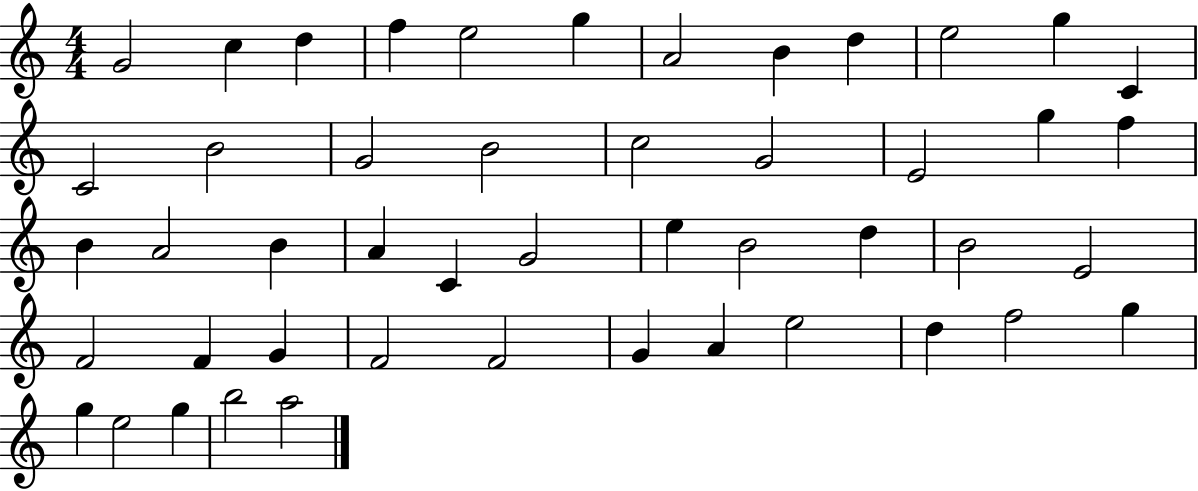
G4/h C5/q D5/q F5/q E5/h G5/q A4/h B4/q D5/q E5/h G5/q C4/q C4/h B4/h G4/h B4/h C5/h G4/h E4/h G5/q F5/q B4/q A4/h B4/q A4/q C4/q G4/h E5/q B4/h D5/q B4/h E4/h F4/h F4/q G4/q F4/h F4/h G4/q A4/q E5/h D5/q F5/h G5/q G5/q E5/h G5/q B5/h A5/h